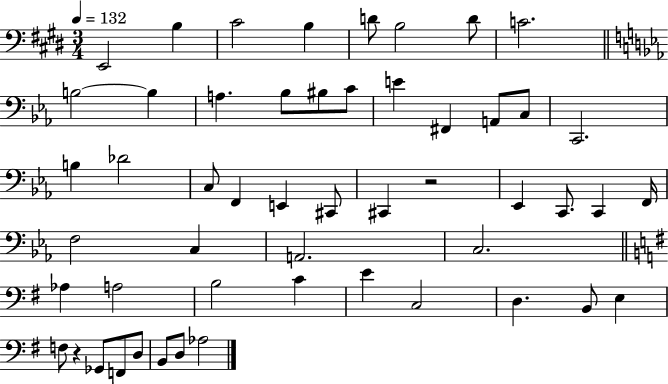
X:1
T:
M:3/4
L:1/8
Q:1/4=132
K:E clef=bass
E,,4 B,2 | C4 B,2 | =D B,4 =D | =C6 ||
K:Cm clef=bass
=B,4- =B,2 | =A,3 B, ^B, C | =E2 ^F,,2 =A,, C, | C,,6 |
=B,2 _D4 | C, F,,2 =E,,2 ^C,, | ^C,,2 z4 | E,,2 C,,3/2 C,,2 F,,/2 |
F,4 C,2 | =A,,6 | C,6 ||
K:G clef=bass
_A,2 =A,4 | B,4 C2 | E2 C,4 | D,3 B,, E,2 |
=F, z2 _G,, =F,, D, | B,, D, _A,4 |]